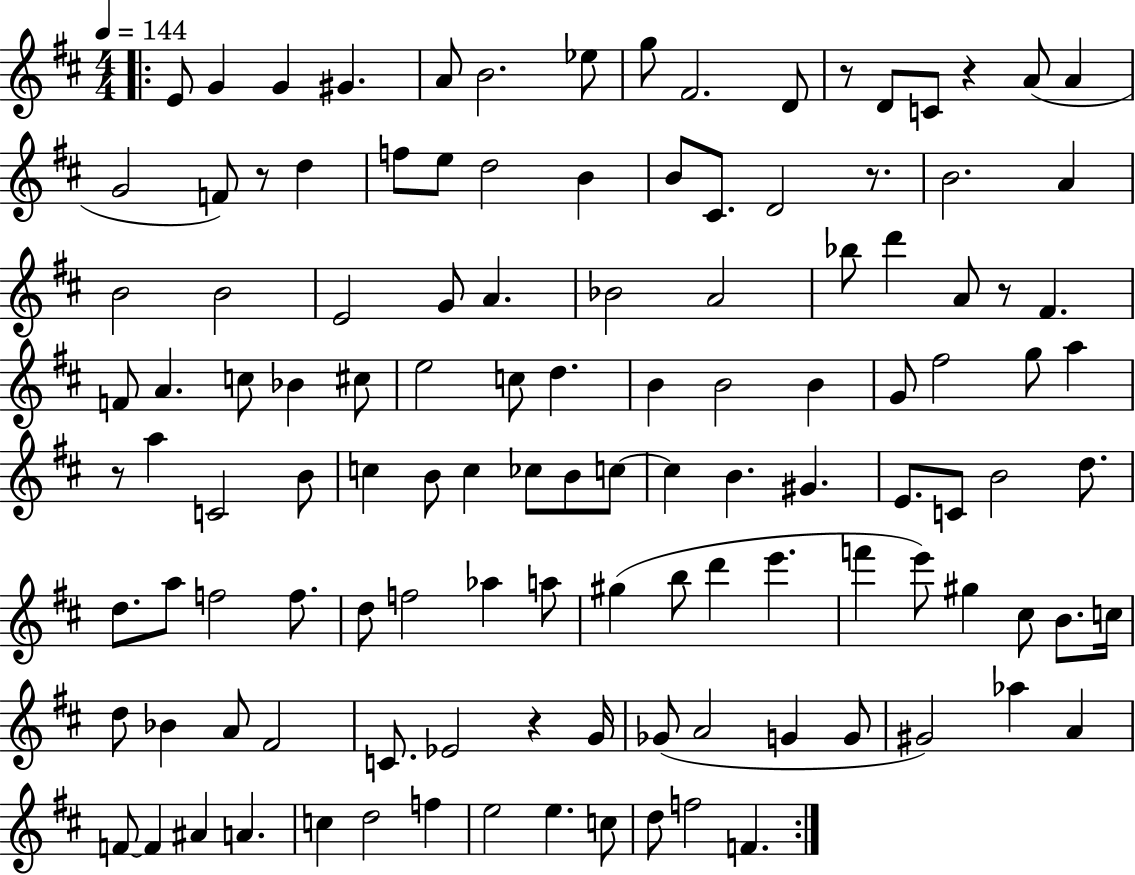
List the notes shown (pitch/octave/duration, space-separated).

E4/e G4/q G4/q G#4/q. A4/e B4/h. Eb5/e G5/e F#4/h. D4/e R/e D4/e C4/e R/q A4/e A4/q G4/h F4/e R/e D5/q F5/e E5/e D5/h B4/q B4/e C#4/e. D4/h R/e. B4/h. A4/q B4/h B4/h E4/h G4/e A4/q. Bb4/h A4/h Bb5/e D6/q A4/e R/e F#4/q. F4/e A4/q. C5/e Bb4/q C#5/e E5/h C5/e D5/q. B4/q B4/h B4/q G4/e F#5/h G5/e A5/q R/e A5/q C4/h B4/e C5/q B4/e C5/q Cb5/e B4/e C5/e C5/q B4/q. G#4/q. E4/e. C4/e B4/h D5/e. D5/e. A5/e F5/h F5/e. D5/e F5/h Ab5/q A5/e G#5/q B5/e D6/q E6/q. F6/q E6/e G#5/q C#5/e B4/e. C5/s D5/e Bb4/q A4/e F#4/h C4/e. Eb4/h R/q G4/s Gb4/e A4/h G4/q G4/e G#4/h Ab5/q A4/q F4/e F4/q A#4/q A4/q. C5/q D5/h F5/q E5/h E5/q. C5/e D5/e F5/h F4/q.